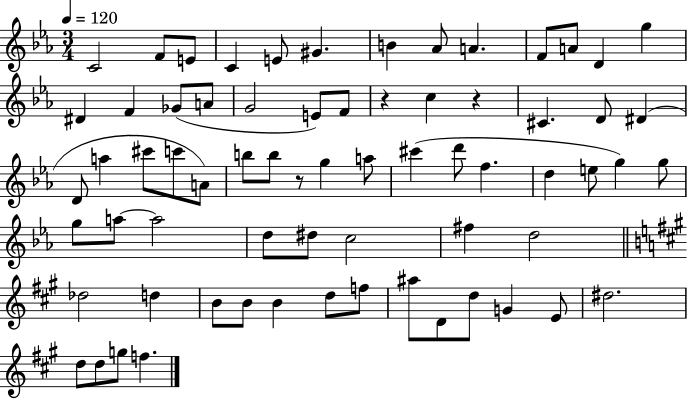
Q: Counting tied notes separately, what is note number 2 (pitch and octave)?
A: F4